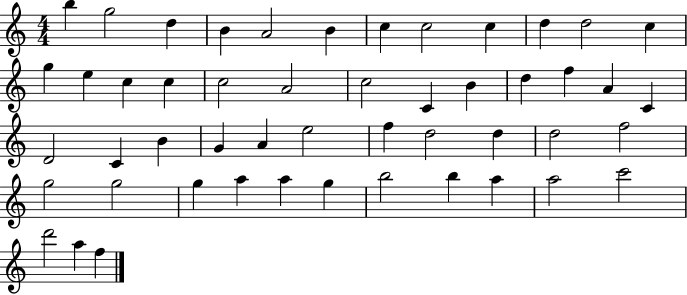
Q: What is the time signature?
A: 4/4